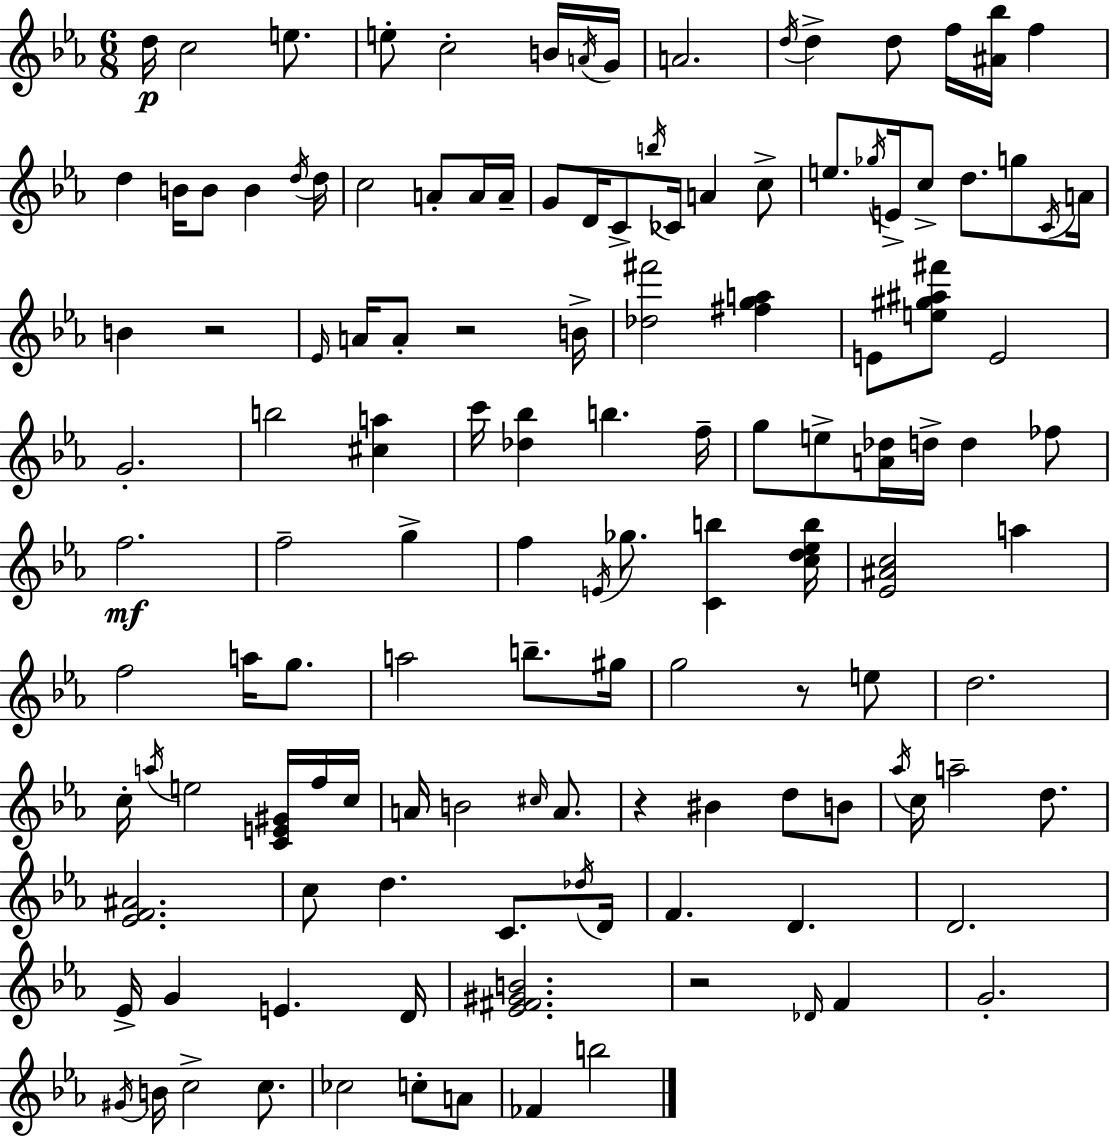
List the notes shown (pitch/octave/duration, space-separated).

D5/s C5/h E5/e. E5/e C5/h B4/s {A4/s} G4/s A4/h. {D5/s} D5/q D5/e F5/s [A#4,Bb5]/s F5/q D5/q B4/s B4/e B4/q {D5/s} D5/s C5/h A4/e A4/s A4/s G4/e D4/s C4/e {B5/s} Cb4/s A4/q C5/e E5/e. {Gb5/s} E4/s C5/e D5/e. G5/e {C4/s} A4/s B4/q R/h {Eb4/s} A4/s A4/e R/h B4/s [Db5,F#6]/h [F#5,G5,A5]/q E4/e [E5,G#5,A#5,F#6]/e E4/h G4/h. B5/h [C#5,A5]/q C6/s [Db5,Bb5]/q B5/q. F5/s G5/e E5/e [A4,Db5]/s D5/s D5/q Fb5/e F5/h. F5/h G5/q F5/q {E4/s} Gb5/e. [C4,B5]/q [C5,D5,Eb5,B5]/s [Eb4,A#4,C5]/h A5/q F5/h A5/s G5/e. A5/h B5/e. G#5/s G5/h R/e E5/e D5/h. C5/s {A5/s} E5/h [C4,E4,G#4]/s F5/s C5/s A4/s B4/h {C#5/s} A4/e. R/q B#4/q D5/e B4/e {Ab5/s} C5/s A5/h D5/e. [Eb4,F4,A#4]/h. C5/e D5/q. C4/e. {Db5/s} D4/s F4/q. D4/q. D4/h. Eb4/s G4/q E4/q. D4/s [Eb4,F#4,G#4,B4]/h. R/h {Db4/s} F4/q G4/h. {G#4/s} B4/s C5/h C5/e. Cb5/h C5/e A4/e Fb4/q B5/h